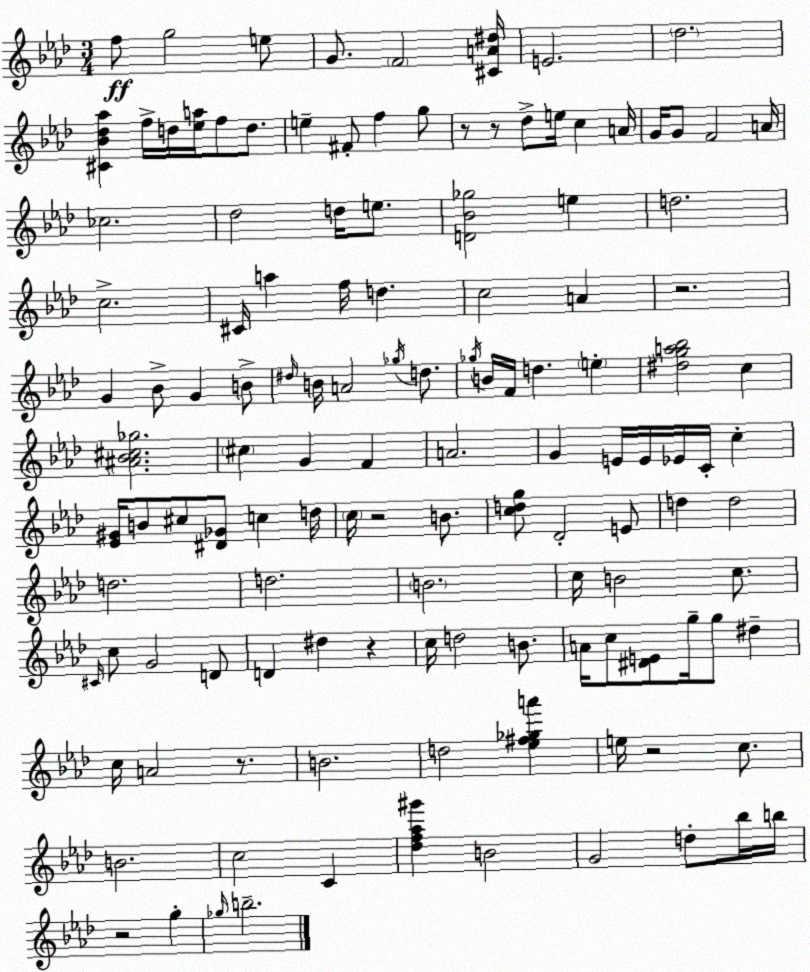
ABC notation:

X:1
T:
M:3/4
L:1/8
K:Fm
!ff!f g4 =e | G3/2 F4 [^C=A^d]/2 | =E6 | d6 |
[^CBda]2 !accent!f/2 =d/2 [e=a]/2 f =d3/2 | !tenuto!=e2 .^F =f2 g | z z !accent!d =e/2 c2 =A/2 | G/2 G F4 =A/2 |
_c6 | d4 =d/2 =e3/2 | [=DB_g]4 =e2 | =d6 |
!accent!c6 | ^C/2 =a2 f/2 =d3 | c4 =A2 | z6 |
G2 !accent!B G2 !accent!=B | {^d/2} =B/2 =A4 {/_g/2} =d3/2 | {/_g/2} =B/2 F/2 =d3 .=e2 | [^dg=ab]4 c2 |
[^AB^c_g]6 | ^c2 G2 F2 | =A6 | G2 =E/2 =E/2 _E/2 .C/2 .c2 |
[E^G]/2 =B ^c [^D_G] =c2 =d/2 | c/2 z4 =B3/2 | [c=dg] ._D4 =E | =d2 =d4 |
=d6 | =d6 | =B6 | c/2 =B4 c3/2 |
{^C/2} =c G4 =D | =D2 ^d2 z2 | c/2 =d4 =B3/2 | =A/2 c [^D=E] !tenuto!g/2 g !tenuto!^d2 |
c/2 =A4 z3/2 | =B6 | =d4 [e^f_g=a']2 | =e/2 z4 c3/2 |
=B6 | c4 C2 | [dfa^g']2 =B4 | G4 .=d b/2 =b/2 |
z4 .g2 | {_g/2} !tenuto!=b6 |]